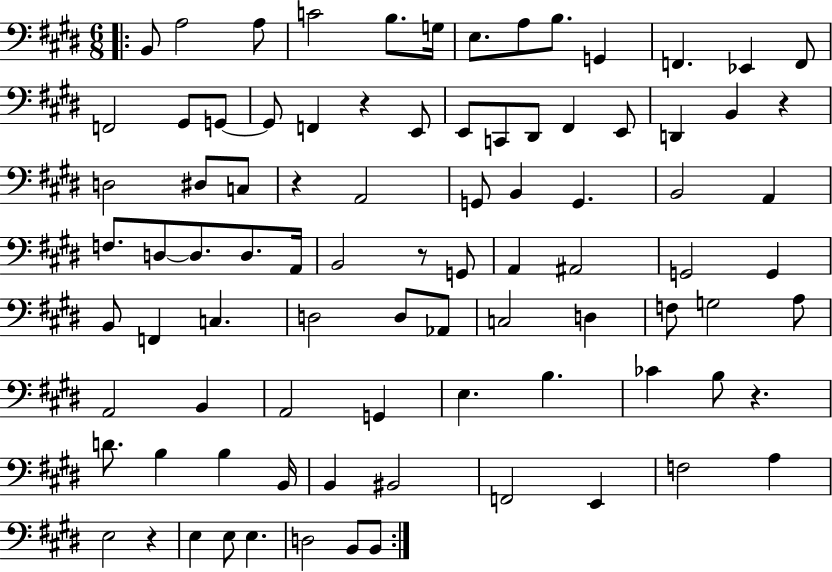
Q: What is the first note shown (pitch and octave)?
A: B2